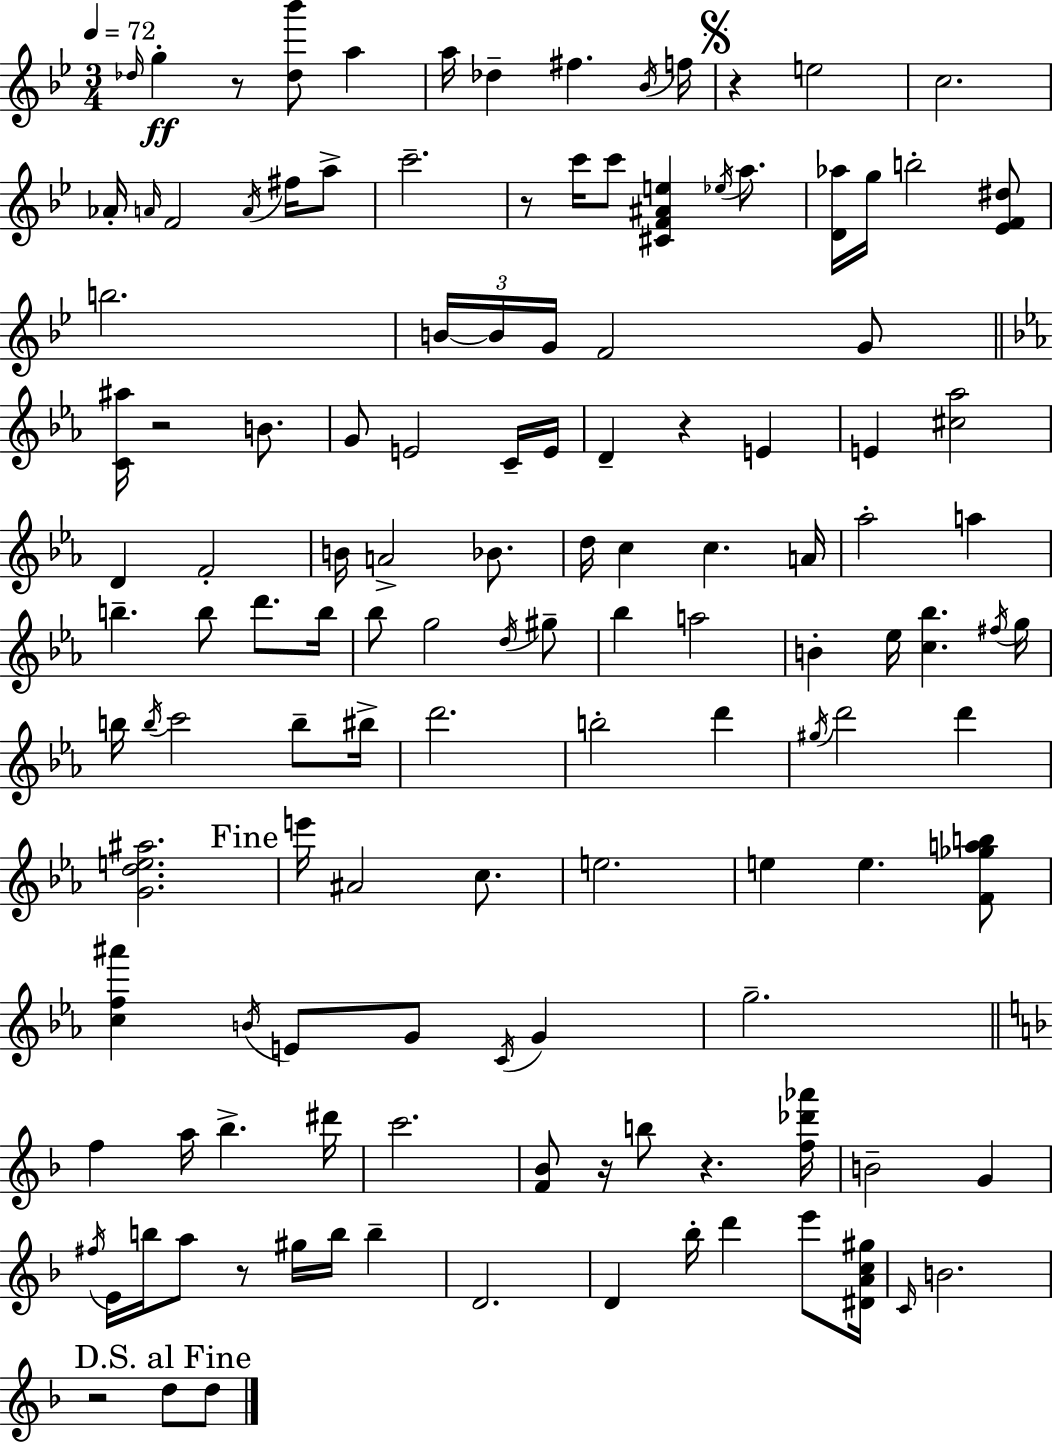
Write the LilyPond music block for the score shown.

{
  \clef treble
  \numericTimeSignature
  \time 3/4
  \key bes \major
  \tempo 4 = 72
  \grace { des''16 }\ff g''4-. r8 <des'' bes'''>8 a''4 | a''16 des''4-- fis''4. \acciaccatura { bes'16 } f''16 | \mark \markup { \musicglyph "scripts.segno" } r4 e''2 | c''2. | \break aes'16-. \grace { a'16 } f'2 \acciaccatura { a'16 } fis''16 a''8-> | c'''2.-- | r8 c'''16 c'''8 <cis' f' ais' e''>4 \acciaccatura { ees''16 } a''8. | <d' aes''>16 g''16 b''2-. <ees' f' dis''>8 | \break b''2. | \tuplet 3/2 { b'16~ b'16 g'16 } f'2 g'8 | \bar "||" \break \key ees \major <c' ais''>16 r2 b'8. | g'8 e'2 c'16-- e'16 | d'4-- r4 e'4 | e'4 <cis'' aes''>2 | \break d'4 f'2-. | b'16 a'2-> bes'8. | d''16 c''4 c''4. a'16 | aes''2-. a''4 | \break b''4.-- b''8 d'''8. b''16 | bes''8 g''2 \acciaccatura { d''16 } gis''8-- | bes''4 a''2 | b'4-. ees''16 <c'' bes''>4. \acciaccatura { fis''16 } g''16 | \break b''16 \acciaccatura { b''16 } c'''2 b''8-- bis''16-> | d'''2. | b''2-. d'''4 | \acciaccatura { gis''16 } d'''2 d'''4 | \break <g' d'' e'' ais''>2. | \once \override Score.RehearsalMark.break-visibility = #begin-of-line-invisible \once \override Score.RehearsalMark.self-alignment-X = #RIGHT \mark "Fine" e'''16 ais'2 c''8. | e''2. | e''4 e''4. <f' ges'' a'' b''>8 | \break <c'' f'' ais'''>4 \acciaccatura { b'16 } e'8 g'8 \acciaccatura { c'16 } g'4 | g''2.-- | \bar "||" \break \key f \major f''4 a''16 bes''4.-> dis'''16 | c'''2. | <f' bes'>8 r16 b''8 r4. <f'' des''' aes'''>16 | b'2-- g'4 | \break \acciaccatura { fis''16 } e'16 b''16 a''8 r8 gis''16 b''16 b''4-- | d'2. | d'4 bes''16-. d'''4 e'''8 <dis' a' c'' gis''>16 | \grace { c'16 } b'2. | \break r2 d''8 d''8 | \once \override Score.RehearsalMark.break-visibility = #begin-of-line-invisible \once \override Score.RehearsalMark.self-alignment-X = #RIGHT \mark "D.S. al Fine" \bar "|."
}